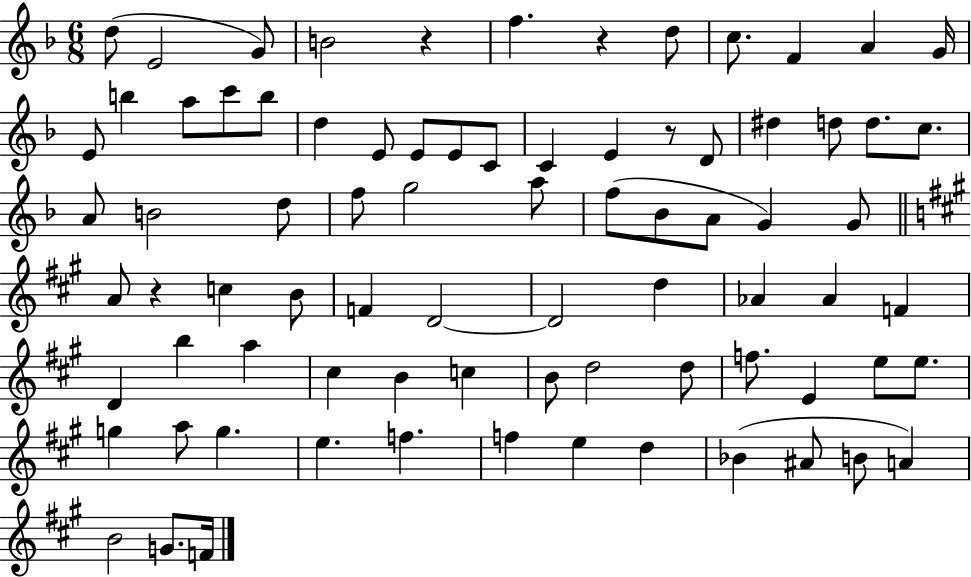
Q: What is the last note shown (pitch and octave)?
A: F4